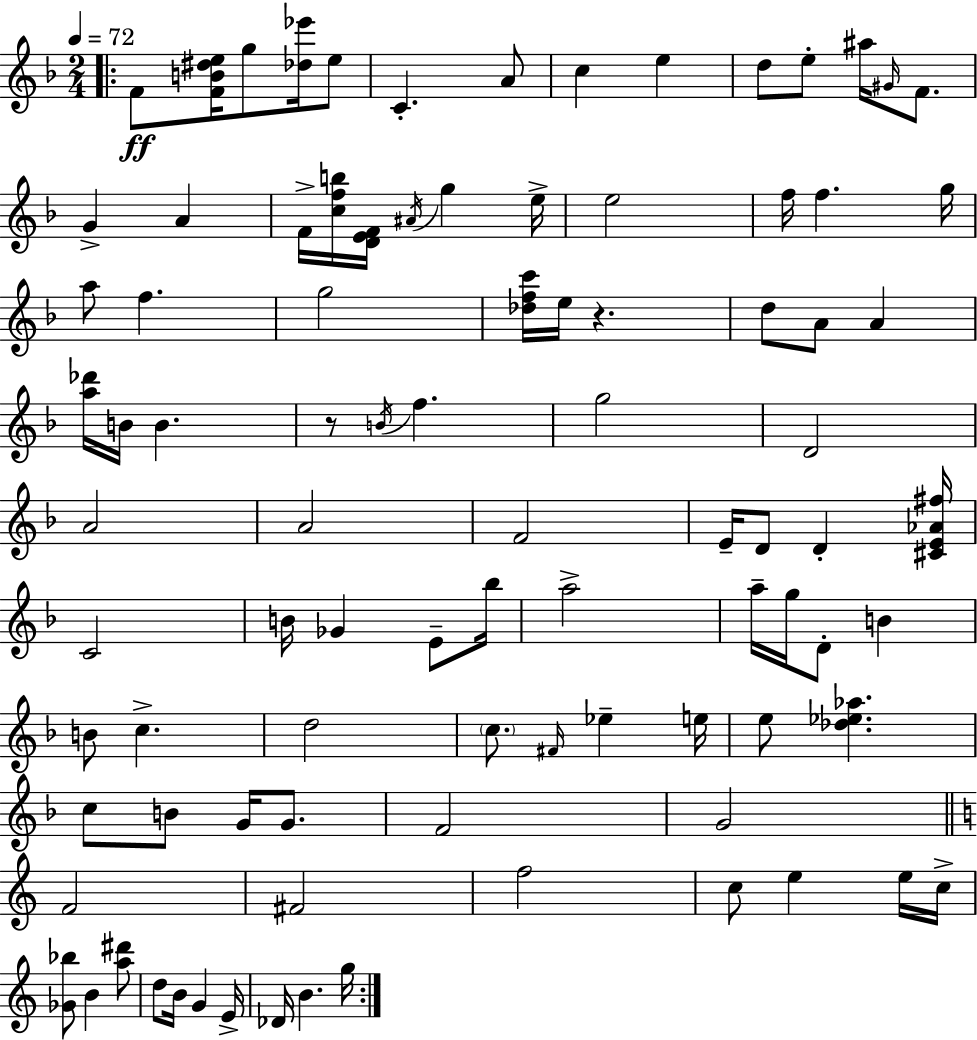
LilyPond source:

{
  \clef treble
  \numericTimeSignature
  \time 2/4
  \key d \minor
  \tempo 4 = 72
  \repeat volta 2 { \bar ".|:" f'8\ff <f' b' dis'' e''>16 g''8 <des'' ees'''>16 e''8 | c'4.-. a'8 | c''4 e''4 | d''8 e''8-. ais''16 \grace { gis'16 } f'8. | \break g'4-> a'4 | f'16-> <c'' f'' b''>16 <d' e' f'>16 \acciaccatura { ais'16 } g''4 e''16-> | e''2 | f''16 f''4. g''16 | \break a''8 f''4. | g''2 | <des'' f'' c'''>16 e''16 r4. | d''8 a'8 a'4 | \break <a'' des'''>16 b'16 b'4. | r8 \acciaccatura { b'16 } f''4. | g''2 | d'2 | \break a'2 | a'2 | f'2 | e'16-- d'8 d'4-. <cis' e' aes' fis''>16 | \break c'2 | b'16 ges'4 e'8-- bes''16 | a''2-> | a''16-- g''16 d'8-. b'4 | \break b'8 c''4.-> | d''2 | \parenthesize c''8. \grace { fis'16 } ees''4-- e''16 | e''8 <des'' ees'' aes''>4. | \break c''8 b'8 g'16 g'8. | f'2 | g'2 | \bar "||" \break \key c \major f'2 | fis'2 | f''2 | c''8 e''4 e''16 c''16-> | \break <ges' bes''>8 b'4 <a'' dis'''>8 | d''8 b'16 g'4 e'16-> | des'16 b'4. g''16 | }
}